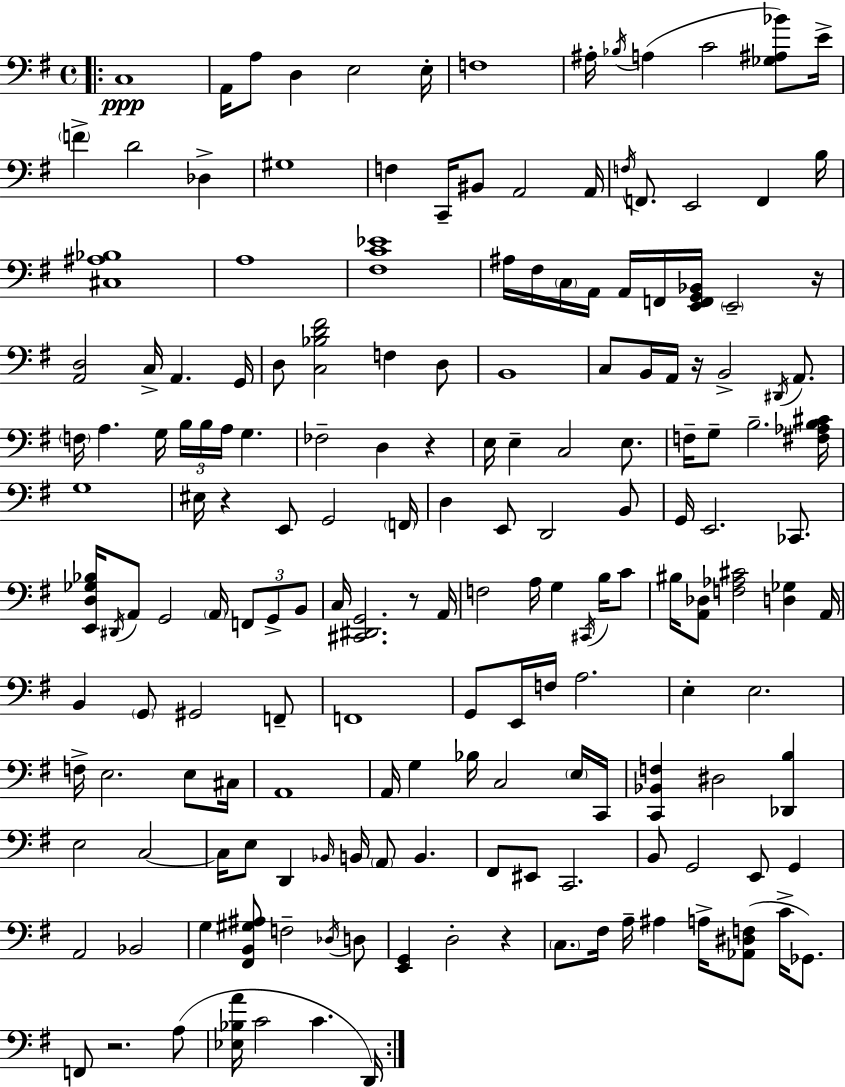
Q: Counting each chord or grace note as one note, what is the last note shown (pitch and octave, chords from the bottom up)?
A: D2